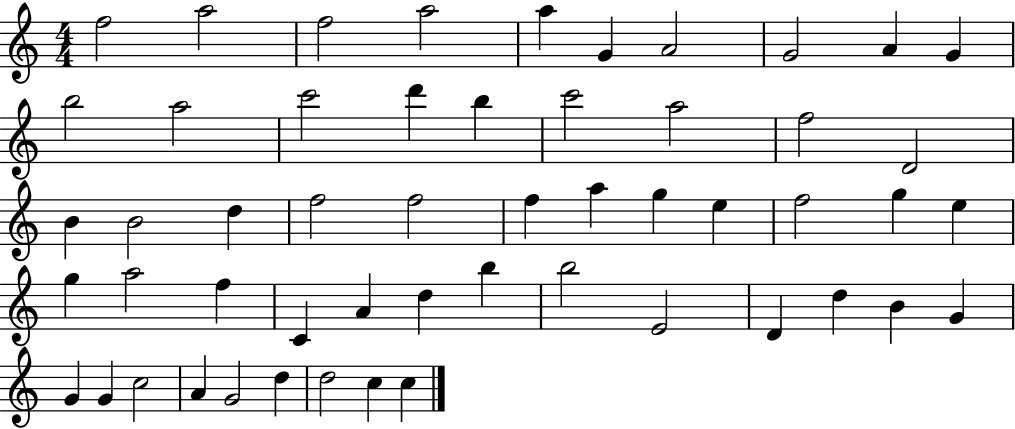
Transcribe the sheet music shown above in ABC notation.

X:1
T:
M:4/4
L:1/8
K:C
f4 a4 | f4 a4 | a2 G2 A4 | G4 A2 G2 |
b4 a4 | c'4 d'2 b2 | c'4 a4 | f4 D4 |
B2 B4 d2 | f4 f4 | f2 a2 g2 e2 | f4 g2 e2 |
g2 a4 f2 | C2 A2 d2 b2 | b4 E4 | D2 d2 B2 G2 |
G2 G2 c4 | A2 G4 d2 | d4 c2 c2 |]